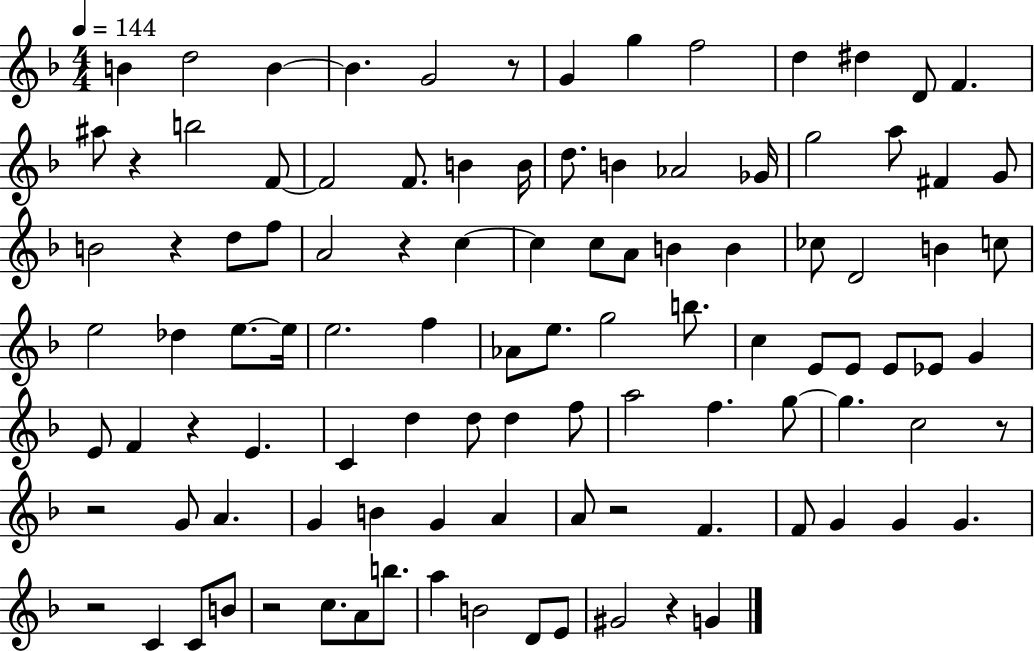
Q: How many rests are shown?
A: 11